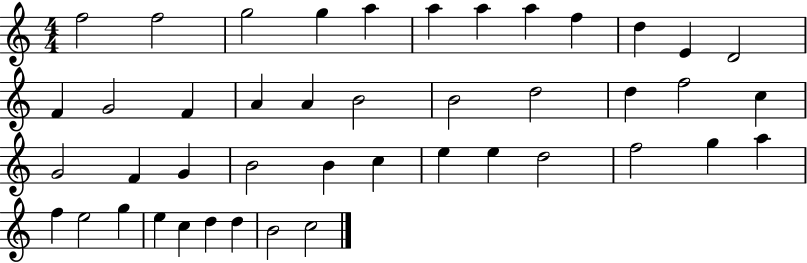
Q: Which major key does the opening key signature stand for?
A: C major